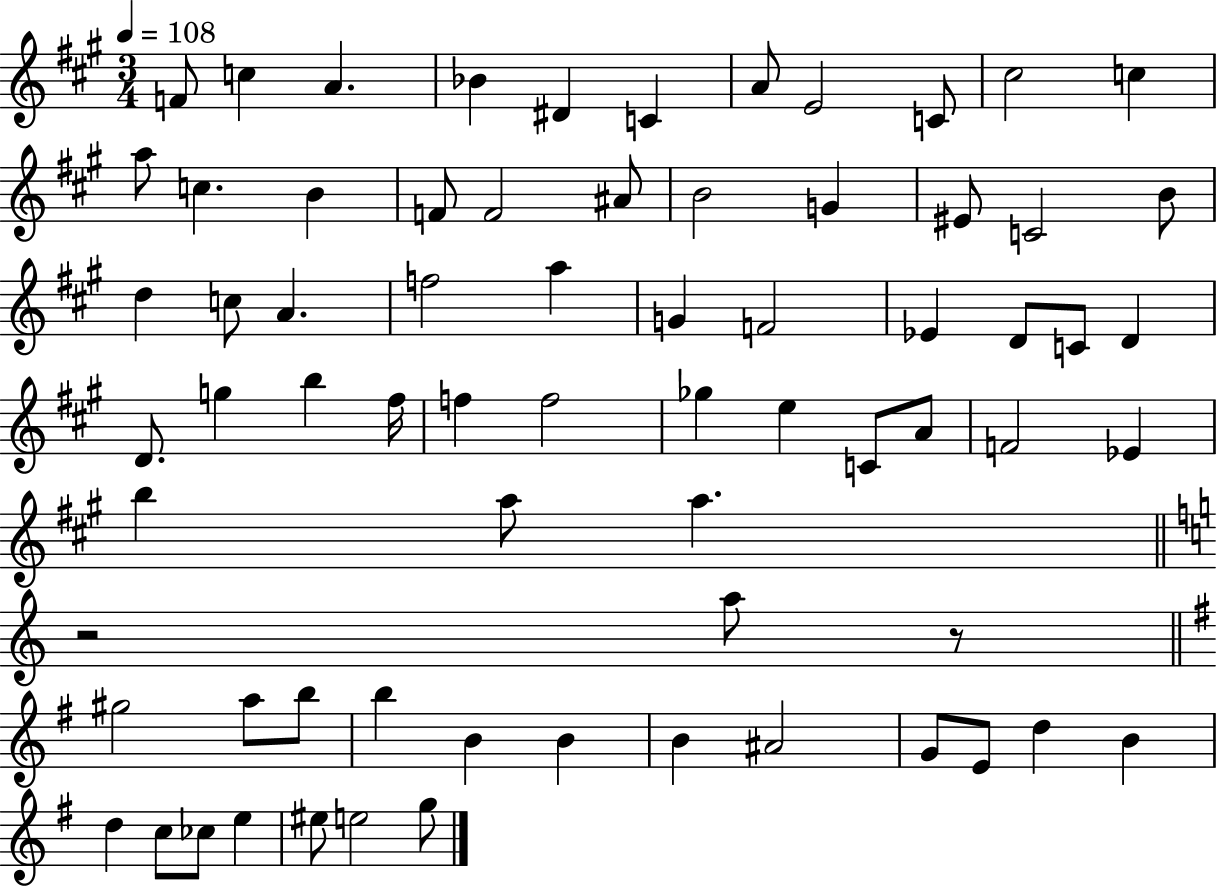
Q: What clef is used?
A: treble